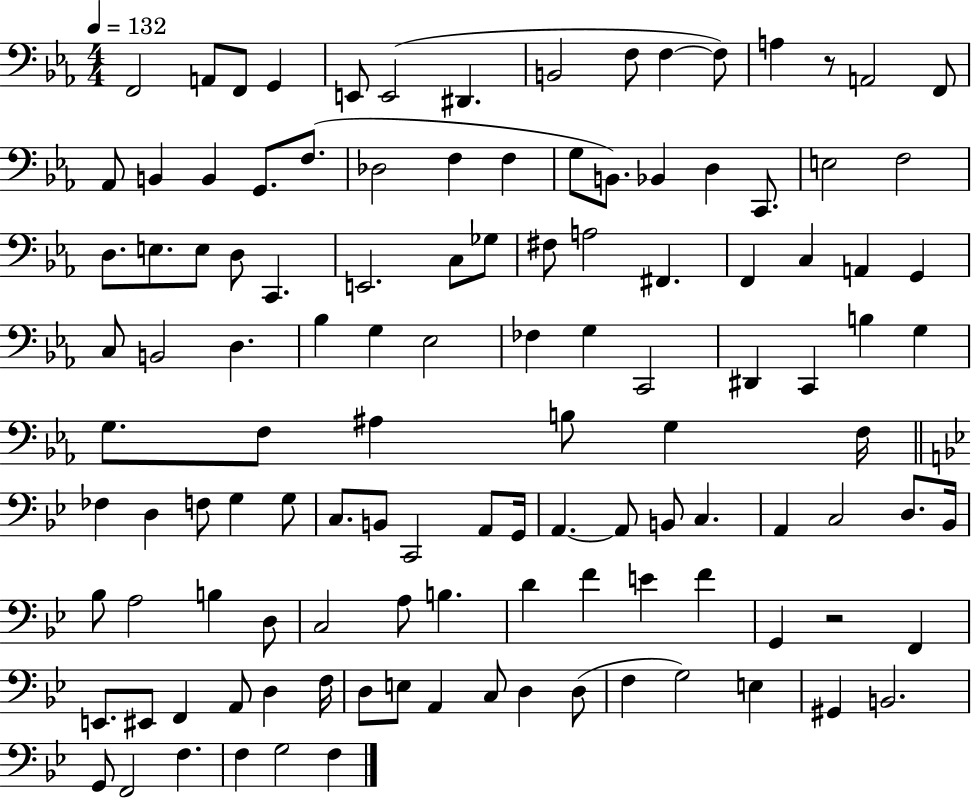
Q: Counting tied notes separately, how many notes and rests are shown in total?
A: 119